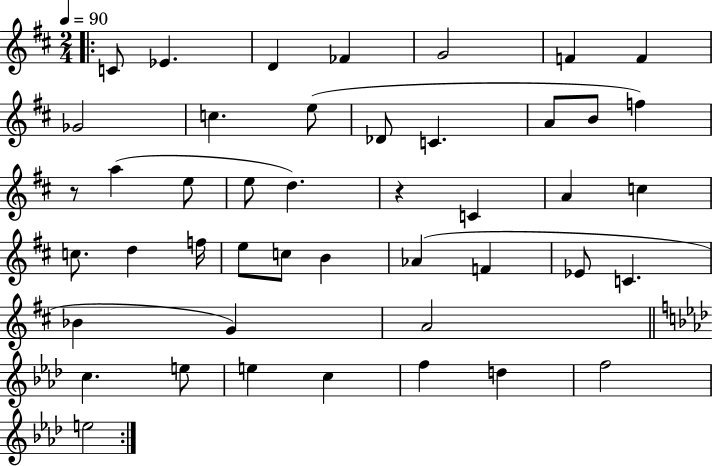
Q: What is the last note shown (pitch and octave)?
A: E5